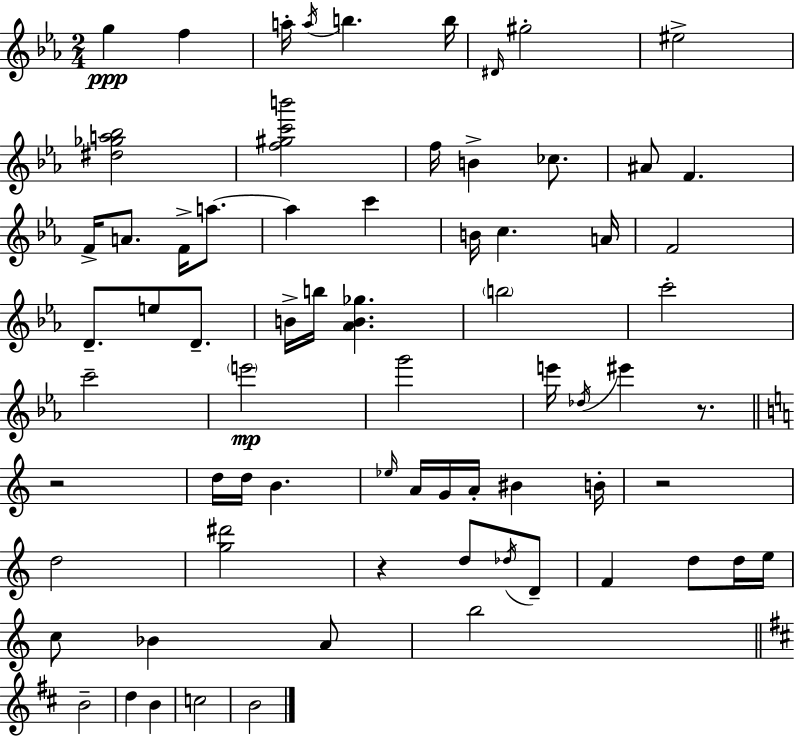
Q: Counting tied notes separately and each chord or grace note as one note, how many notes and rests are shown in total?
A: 71